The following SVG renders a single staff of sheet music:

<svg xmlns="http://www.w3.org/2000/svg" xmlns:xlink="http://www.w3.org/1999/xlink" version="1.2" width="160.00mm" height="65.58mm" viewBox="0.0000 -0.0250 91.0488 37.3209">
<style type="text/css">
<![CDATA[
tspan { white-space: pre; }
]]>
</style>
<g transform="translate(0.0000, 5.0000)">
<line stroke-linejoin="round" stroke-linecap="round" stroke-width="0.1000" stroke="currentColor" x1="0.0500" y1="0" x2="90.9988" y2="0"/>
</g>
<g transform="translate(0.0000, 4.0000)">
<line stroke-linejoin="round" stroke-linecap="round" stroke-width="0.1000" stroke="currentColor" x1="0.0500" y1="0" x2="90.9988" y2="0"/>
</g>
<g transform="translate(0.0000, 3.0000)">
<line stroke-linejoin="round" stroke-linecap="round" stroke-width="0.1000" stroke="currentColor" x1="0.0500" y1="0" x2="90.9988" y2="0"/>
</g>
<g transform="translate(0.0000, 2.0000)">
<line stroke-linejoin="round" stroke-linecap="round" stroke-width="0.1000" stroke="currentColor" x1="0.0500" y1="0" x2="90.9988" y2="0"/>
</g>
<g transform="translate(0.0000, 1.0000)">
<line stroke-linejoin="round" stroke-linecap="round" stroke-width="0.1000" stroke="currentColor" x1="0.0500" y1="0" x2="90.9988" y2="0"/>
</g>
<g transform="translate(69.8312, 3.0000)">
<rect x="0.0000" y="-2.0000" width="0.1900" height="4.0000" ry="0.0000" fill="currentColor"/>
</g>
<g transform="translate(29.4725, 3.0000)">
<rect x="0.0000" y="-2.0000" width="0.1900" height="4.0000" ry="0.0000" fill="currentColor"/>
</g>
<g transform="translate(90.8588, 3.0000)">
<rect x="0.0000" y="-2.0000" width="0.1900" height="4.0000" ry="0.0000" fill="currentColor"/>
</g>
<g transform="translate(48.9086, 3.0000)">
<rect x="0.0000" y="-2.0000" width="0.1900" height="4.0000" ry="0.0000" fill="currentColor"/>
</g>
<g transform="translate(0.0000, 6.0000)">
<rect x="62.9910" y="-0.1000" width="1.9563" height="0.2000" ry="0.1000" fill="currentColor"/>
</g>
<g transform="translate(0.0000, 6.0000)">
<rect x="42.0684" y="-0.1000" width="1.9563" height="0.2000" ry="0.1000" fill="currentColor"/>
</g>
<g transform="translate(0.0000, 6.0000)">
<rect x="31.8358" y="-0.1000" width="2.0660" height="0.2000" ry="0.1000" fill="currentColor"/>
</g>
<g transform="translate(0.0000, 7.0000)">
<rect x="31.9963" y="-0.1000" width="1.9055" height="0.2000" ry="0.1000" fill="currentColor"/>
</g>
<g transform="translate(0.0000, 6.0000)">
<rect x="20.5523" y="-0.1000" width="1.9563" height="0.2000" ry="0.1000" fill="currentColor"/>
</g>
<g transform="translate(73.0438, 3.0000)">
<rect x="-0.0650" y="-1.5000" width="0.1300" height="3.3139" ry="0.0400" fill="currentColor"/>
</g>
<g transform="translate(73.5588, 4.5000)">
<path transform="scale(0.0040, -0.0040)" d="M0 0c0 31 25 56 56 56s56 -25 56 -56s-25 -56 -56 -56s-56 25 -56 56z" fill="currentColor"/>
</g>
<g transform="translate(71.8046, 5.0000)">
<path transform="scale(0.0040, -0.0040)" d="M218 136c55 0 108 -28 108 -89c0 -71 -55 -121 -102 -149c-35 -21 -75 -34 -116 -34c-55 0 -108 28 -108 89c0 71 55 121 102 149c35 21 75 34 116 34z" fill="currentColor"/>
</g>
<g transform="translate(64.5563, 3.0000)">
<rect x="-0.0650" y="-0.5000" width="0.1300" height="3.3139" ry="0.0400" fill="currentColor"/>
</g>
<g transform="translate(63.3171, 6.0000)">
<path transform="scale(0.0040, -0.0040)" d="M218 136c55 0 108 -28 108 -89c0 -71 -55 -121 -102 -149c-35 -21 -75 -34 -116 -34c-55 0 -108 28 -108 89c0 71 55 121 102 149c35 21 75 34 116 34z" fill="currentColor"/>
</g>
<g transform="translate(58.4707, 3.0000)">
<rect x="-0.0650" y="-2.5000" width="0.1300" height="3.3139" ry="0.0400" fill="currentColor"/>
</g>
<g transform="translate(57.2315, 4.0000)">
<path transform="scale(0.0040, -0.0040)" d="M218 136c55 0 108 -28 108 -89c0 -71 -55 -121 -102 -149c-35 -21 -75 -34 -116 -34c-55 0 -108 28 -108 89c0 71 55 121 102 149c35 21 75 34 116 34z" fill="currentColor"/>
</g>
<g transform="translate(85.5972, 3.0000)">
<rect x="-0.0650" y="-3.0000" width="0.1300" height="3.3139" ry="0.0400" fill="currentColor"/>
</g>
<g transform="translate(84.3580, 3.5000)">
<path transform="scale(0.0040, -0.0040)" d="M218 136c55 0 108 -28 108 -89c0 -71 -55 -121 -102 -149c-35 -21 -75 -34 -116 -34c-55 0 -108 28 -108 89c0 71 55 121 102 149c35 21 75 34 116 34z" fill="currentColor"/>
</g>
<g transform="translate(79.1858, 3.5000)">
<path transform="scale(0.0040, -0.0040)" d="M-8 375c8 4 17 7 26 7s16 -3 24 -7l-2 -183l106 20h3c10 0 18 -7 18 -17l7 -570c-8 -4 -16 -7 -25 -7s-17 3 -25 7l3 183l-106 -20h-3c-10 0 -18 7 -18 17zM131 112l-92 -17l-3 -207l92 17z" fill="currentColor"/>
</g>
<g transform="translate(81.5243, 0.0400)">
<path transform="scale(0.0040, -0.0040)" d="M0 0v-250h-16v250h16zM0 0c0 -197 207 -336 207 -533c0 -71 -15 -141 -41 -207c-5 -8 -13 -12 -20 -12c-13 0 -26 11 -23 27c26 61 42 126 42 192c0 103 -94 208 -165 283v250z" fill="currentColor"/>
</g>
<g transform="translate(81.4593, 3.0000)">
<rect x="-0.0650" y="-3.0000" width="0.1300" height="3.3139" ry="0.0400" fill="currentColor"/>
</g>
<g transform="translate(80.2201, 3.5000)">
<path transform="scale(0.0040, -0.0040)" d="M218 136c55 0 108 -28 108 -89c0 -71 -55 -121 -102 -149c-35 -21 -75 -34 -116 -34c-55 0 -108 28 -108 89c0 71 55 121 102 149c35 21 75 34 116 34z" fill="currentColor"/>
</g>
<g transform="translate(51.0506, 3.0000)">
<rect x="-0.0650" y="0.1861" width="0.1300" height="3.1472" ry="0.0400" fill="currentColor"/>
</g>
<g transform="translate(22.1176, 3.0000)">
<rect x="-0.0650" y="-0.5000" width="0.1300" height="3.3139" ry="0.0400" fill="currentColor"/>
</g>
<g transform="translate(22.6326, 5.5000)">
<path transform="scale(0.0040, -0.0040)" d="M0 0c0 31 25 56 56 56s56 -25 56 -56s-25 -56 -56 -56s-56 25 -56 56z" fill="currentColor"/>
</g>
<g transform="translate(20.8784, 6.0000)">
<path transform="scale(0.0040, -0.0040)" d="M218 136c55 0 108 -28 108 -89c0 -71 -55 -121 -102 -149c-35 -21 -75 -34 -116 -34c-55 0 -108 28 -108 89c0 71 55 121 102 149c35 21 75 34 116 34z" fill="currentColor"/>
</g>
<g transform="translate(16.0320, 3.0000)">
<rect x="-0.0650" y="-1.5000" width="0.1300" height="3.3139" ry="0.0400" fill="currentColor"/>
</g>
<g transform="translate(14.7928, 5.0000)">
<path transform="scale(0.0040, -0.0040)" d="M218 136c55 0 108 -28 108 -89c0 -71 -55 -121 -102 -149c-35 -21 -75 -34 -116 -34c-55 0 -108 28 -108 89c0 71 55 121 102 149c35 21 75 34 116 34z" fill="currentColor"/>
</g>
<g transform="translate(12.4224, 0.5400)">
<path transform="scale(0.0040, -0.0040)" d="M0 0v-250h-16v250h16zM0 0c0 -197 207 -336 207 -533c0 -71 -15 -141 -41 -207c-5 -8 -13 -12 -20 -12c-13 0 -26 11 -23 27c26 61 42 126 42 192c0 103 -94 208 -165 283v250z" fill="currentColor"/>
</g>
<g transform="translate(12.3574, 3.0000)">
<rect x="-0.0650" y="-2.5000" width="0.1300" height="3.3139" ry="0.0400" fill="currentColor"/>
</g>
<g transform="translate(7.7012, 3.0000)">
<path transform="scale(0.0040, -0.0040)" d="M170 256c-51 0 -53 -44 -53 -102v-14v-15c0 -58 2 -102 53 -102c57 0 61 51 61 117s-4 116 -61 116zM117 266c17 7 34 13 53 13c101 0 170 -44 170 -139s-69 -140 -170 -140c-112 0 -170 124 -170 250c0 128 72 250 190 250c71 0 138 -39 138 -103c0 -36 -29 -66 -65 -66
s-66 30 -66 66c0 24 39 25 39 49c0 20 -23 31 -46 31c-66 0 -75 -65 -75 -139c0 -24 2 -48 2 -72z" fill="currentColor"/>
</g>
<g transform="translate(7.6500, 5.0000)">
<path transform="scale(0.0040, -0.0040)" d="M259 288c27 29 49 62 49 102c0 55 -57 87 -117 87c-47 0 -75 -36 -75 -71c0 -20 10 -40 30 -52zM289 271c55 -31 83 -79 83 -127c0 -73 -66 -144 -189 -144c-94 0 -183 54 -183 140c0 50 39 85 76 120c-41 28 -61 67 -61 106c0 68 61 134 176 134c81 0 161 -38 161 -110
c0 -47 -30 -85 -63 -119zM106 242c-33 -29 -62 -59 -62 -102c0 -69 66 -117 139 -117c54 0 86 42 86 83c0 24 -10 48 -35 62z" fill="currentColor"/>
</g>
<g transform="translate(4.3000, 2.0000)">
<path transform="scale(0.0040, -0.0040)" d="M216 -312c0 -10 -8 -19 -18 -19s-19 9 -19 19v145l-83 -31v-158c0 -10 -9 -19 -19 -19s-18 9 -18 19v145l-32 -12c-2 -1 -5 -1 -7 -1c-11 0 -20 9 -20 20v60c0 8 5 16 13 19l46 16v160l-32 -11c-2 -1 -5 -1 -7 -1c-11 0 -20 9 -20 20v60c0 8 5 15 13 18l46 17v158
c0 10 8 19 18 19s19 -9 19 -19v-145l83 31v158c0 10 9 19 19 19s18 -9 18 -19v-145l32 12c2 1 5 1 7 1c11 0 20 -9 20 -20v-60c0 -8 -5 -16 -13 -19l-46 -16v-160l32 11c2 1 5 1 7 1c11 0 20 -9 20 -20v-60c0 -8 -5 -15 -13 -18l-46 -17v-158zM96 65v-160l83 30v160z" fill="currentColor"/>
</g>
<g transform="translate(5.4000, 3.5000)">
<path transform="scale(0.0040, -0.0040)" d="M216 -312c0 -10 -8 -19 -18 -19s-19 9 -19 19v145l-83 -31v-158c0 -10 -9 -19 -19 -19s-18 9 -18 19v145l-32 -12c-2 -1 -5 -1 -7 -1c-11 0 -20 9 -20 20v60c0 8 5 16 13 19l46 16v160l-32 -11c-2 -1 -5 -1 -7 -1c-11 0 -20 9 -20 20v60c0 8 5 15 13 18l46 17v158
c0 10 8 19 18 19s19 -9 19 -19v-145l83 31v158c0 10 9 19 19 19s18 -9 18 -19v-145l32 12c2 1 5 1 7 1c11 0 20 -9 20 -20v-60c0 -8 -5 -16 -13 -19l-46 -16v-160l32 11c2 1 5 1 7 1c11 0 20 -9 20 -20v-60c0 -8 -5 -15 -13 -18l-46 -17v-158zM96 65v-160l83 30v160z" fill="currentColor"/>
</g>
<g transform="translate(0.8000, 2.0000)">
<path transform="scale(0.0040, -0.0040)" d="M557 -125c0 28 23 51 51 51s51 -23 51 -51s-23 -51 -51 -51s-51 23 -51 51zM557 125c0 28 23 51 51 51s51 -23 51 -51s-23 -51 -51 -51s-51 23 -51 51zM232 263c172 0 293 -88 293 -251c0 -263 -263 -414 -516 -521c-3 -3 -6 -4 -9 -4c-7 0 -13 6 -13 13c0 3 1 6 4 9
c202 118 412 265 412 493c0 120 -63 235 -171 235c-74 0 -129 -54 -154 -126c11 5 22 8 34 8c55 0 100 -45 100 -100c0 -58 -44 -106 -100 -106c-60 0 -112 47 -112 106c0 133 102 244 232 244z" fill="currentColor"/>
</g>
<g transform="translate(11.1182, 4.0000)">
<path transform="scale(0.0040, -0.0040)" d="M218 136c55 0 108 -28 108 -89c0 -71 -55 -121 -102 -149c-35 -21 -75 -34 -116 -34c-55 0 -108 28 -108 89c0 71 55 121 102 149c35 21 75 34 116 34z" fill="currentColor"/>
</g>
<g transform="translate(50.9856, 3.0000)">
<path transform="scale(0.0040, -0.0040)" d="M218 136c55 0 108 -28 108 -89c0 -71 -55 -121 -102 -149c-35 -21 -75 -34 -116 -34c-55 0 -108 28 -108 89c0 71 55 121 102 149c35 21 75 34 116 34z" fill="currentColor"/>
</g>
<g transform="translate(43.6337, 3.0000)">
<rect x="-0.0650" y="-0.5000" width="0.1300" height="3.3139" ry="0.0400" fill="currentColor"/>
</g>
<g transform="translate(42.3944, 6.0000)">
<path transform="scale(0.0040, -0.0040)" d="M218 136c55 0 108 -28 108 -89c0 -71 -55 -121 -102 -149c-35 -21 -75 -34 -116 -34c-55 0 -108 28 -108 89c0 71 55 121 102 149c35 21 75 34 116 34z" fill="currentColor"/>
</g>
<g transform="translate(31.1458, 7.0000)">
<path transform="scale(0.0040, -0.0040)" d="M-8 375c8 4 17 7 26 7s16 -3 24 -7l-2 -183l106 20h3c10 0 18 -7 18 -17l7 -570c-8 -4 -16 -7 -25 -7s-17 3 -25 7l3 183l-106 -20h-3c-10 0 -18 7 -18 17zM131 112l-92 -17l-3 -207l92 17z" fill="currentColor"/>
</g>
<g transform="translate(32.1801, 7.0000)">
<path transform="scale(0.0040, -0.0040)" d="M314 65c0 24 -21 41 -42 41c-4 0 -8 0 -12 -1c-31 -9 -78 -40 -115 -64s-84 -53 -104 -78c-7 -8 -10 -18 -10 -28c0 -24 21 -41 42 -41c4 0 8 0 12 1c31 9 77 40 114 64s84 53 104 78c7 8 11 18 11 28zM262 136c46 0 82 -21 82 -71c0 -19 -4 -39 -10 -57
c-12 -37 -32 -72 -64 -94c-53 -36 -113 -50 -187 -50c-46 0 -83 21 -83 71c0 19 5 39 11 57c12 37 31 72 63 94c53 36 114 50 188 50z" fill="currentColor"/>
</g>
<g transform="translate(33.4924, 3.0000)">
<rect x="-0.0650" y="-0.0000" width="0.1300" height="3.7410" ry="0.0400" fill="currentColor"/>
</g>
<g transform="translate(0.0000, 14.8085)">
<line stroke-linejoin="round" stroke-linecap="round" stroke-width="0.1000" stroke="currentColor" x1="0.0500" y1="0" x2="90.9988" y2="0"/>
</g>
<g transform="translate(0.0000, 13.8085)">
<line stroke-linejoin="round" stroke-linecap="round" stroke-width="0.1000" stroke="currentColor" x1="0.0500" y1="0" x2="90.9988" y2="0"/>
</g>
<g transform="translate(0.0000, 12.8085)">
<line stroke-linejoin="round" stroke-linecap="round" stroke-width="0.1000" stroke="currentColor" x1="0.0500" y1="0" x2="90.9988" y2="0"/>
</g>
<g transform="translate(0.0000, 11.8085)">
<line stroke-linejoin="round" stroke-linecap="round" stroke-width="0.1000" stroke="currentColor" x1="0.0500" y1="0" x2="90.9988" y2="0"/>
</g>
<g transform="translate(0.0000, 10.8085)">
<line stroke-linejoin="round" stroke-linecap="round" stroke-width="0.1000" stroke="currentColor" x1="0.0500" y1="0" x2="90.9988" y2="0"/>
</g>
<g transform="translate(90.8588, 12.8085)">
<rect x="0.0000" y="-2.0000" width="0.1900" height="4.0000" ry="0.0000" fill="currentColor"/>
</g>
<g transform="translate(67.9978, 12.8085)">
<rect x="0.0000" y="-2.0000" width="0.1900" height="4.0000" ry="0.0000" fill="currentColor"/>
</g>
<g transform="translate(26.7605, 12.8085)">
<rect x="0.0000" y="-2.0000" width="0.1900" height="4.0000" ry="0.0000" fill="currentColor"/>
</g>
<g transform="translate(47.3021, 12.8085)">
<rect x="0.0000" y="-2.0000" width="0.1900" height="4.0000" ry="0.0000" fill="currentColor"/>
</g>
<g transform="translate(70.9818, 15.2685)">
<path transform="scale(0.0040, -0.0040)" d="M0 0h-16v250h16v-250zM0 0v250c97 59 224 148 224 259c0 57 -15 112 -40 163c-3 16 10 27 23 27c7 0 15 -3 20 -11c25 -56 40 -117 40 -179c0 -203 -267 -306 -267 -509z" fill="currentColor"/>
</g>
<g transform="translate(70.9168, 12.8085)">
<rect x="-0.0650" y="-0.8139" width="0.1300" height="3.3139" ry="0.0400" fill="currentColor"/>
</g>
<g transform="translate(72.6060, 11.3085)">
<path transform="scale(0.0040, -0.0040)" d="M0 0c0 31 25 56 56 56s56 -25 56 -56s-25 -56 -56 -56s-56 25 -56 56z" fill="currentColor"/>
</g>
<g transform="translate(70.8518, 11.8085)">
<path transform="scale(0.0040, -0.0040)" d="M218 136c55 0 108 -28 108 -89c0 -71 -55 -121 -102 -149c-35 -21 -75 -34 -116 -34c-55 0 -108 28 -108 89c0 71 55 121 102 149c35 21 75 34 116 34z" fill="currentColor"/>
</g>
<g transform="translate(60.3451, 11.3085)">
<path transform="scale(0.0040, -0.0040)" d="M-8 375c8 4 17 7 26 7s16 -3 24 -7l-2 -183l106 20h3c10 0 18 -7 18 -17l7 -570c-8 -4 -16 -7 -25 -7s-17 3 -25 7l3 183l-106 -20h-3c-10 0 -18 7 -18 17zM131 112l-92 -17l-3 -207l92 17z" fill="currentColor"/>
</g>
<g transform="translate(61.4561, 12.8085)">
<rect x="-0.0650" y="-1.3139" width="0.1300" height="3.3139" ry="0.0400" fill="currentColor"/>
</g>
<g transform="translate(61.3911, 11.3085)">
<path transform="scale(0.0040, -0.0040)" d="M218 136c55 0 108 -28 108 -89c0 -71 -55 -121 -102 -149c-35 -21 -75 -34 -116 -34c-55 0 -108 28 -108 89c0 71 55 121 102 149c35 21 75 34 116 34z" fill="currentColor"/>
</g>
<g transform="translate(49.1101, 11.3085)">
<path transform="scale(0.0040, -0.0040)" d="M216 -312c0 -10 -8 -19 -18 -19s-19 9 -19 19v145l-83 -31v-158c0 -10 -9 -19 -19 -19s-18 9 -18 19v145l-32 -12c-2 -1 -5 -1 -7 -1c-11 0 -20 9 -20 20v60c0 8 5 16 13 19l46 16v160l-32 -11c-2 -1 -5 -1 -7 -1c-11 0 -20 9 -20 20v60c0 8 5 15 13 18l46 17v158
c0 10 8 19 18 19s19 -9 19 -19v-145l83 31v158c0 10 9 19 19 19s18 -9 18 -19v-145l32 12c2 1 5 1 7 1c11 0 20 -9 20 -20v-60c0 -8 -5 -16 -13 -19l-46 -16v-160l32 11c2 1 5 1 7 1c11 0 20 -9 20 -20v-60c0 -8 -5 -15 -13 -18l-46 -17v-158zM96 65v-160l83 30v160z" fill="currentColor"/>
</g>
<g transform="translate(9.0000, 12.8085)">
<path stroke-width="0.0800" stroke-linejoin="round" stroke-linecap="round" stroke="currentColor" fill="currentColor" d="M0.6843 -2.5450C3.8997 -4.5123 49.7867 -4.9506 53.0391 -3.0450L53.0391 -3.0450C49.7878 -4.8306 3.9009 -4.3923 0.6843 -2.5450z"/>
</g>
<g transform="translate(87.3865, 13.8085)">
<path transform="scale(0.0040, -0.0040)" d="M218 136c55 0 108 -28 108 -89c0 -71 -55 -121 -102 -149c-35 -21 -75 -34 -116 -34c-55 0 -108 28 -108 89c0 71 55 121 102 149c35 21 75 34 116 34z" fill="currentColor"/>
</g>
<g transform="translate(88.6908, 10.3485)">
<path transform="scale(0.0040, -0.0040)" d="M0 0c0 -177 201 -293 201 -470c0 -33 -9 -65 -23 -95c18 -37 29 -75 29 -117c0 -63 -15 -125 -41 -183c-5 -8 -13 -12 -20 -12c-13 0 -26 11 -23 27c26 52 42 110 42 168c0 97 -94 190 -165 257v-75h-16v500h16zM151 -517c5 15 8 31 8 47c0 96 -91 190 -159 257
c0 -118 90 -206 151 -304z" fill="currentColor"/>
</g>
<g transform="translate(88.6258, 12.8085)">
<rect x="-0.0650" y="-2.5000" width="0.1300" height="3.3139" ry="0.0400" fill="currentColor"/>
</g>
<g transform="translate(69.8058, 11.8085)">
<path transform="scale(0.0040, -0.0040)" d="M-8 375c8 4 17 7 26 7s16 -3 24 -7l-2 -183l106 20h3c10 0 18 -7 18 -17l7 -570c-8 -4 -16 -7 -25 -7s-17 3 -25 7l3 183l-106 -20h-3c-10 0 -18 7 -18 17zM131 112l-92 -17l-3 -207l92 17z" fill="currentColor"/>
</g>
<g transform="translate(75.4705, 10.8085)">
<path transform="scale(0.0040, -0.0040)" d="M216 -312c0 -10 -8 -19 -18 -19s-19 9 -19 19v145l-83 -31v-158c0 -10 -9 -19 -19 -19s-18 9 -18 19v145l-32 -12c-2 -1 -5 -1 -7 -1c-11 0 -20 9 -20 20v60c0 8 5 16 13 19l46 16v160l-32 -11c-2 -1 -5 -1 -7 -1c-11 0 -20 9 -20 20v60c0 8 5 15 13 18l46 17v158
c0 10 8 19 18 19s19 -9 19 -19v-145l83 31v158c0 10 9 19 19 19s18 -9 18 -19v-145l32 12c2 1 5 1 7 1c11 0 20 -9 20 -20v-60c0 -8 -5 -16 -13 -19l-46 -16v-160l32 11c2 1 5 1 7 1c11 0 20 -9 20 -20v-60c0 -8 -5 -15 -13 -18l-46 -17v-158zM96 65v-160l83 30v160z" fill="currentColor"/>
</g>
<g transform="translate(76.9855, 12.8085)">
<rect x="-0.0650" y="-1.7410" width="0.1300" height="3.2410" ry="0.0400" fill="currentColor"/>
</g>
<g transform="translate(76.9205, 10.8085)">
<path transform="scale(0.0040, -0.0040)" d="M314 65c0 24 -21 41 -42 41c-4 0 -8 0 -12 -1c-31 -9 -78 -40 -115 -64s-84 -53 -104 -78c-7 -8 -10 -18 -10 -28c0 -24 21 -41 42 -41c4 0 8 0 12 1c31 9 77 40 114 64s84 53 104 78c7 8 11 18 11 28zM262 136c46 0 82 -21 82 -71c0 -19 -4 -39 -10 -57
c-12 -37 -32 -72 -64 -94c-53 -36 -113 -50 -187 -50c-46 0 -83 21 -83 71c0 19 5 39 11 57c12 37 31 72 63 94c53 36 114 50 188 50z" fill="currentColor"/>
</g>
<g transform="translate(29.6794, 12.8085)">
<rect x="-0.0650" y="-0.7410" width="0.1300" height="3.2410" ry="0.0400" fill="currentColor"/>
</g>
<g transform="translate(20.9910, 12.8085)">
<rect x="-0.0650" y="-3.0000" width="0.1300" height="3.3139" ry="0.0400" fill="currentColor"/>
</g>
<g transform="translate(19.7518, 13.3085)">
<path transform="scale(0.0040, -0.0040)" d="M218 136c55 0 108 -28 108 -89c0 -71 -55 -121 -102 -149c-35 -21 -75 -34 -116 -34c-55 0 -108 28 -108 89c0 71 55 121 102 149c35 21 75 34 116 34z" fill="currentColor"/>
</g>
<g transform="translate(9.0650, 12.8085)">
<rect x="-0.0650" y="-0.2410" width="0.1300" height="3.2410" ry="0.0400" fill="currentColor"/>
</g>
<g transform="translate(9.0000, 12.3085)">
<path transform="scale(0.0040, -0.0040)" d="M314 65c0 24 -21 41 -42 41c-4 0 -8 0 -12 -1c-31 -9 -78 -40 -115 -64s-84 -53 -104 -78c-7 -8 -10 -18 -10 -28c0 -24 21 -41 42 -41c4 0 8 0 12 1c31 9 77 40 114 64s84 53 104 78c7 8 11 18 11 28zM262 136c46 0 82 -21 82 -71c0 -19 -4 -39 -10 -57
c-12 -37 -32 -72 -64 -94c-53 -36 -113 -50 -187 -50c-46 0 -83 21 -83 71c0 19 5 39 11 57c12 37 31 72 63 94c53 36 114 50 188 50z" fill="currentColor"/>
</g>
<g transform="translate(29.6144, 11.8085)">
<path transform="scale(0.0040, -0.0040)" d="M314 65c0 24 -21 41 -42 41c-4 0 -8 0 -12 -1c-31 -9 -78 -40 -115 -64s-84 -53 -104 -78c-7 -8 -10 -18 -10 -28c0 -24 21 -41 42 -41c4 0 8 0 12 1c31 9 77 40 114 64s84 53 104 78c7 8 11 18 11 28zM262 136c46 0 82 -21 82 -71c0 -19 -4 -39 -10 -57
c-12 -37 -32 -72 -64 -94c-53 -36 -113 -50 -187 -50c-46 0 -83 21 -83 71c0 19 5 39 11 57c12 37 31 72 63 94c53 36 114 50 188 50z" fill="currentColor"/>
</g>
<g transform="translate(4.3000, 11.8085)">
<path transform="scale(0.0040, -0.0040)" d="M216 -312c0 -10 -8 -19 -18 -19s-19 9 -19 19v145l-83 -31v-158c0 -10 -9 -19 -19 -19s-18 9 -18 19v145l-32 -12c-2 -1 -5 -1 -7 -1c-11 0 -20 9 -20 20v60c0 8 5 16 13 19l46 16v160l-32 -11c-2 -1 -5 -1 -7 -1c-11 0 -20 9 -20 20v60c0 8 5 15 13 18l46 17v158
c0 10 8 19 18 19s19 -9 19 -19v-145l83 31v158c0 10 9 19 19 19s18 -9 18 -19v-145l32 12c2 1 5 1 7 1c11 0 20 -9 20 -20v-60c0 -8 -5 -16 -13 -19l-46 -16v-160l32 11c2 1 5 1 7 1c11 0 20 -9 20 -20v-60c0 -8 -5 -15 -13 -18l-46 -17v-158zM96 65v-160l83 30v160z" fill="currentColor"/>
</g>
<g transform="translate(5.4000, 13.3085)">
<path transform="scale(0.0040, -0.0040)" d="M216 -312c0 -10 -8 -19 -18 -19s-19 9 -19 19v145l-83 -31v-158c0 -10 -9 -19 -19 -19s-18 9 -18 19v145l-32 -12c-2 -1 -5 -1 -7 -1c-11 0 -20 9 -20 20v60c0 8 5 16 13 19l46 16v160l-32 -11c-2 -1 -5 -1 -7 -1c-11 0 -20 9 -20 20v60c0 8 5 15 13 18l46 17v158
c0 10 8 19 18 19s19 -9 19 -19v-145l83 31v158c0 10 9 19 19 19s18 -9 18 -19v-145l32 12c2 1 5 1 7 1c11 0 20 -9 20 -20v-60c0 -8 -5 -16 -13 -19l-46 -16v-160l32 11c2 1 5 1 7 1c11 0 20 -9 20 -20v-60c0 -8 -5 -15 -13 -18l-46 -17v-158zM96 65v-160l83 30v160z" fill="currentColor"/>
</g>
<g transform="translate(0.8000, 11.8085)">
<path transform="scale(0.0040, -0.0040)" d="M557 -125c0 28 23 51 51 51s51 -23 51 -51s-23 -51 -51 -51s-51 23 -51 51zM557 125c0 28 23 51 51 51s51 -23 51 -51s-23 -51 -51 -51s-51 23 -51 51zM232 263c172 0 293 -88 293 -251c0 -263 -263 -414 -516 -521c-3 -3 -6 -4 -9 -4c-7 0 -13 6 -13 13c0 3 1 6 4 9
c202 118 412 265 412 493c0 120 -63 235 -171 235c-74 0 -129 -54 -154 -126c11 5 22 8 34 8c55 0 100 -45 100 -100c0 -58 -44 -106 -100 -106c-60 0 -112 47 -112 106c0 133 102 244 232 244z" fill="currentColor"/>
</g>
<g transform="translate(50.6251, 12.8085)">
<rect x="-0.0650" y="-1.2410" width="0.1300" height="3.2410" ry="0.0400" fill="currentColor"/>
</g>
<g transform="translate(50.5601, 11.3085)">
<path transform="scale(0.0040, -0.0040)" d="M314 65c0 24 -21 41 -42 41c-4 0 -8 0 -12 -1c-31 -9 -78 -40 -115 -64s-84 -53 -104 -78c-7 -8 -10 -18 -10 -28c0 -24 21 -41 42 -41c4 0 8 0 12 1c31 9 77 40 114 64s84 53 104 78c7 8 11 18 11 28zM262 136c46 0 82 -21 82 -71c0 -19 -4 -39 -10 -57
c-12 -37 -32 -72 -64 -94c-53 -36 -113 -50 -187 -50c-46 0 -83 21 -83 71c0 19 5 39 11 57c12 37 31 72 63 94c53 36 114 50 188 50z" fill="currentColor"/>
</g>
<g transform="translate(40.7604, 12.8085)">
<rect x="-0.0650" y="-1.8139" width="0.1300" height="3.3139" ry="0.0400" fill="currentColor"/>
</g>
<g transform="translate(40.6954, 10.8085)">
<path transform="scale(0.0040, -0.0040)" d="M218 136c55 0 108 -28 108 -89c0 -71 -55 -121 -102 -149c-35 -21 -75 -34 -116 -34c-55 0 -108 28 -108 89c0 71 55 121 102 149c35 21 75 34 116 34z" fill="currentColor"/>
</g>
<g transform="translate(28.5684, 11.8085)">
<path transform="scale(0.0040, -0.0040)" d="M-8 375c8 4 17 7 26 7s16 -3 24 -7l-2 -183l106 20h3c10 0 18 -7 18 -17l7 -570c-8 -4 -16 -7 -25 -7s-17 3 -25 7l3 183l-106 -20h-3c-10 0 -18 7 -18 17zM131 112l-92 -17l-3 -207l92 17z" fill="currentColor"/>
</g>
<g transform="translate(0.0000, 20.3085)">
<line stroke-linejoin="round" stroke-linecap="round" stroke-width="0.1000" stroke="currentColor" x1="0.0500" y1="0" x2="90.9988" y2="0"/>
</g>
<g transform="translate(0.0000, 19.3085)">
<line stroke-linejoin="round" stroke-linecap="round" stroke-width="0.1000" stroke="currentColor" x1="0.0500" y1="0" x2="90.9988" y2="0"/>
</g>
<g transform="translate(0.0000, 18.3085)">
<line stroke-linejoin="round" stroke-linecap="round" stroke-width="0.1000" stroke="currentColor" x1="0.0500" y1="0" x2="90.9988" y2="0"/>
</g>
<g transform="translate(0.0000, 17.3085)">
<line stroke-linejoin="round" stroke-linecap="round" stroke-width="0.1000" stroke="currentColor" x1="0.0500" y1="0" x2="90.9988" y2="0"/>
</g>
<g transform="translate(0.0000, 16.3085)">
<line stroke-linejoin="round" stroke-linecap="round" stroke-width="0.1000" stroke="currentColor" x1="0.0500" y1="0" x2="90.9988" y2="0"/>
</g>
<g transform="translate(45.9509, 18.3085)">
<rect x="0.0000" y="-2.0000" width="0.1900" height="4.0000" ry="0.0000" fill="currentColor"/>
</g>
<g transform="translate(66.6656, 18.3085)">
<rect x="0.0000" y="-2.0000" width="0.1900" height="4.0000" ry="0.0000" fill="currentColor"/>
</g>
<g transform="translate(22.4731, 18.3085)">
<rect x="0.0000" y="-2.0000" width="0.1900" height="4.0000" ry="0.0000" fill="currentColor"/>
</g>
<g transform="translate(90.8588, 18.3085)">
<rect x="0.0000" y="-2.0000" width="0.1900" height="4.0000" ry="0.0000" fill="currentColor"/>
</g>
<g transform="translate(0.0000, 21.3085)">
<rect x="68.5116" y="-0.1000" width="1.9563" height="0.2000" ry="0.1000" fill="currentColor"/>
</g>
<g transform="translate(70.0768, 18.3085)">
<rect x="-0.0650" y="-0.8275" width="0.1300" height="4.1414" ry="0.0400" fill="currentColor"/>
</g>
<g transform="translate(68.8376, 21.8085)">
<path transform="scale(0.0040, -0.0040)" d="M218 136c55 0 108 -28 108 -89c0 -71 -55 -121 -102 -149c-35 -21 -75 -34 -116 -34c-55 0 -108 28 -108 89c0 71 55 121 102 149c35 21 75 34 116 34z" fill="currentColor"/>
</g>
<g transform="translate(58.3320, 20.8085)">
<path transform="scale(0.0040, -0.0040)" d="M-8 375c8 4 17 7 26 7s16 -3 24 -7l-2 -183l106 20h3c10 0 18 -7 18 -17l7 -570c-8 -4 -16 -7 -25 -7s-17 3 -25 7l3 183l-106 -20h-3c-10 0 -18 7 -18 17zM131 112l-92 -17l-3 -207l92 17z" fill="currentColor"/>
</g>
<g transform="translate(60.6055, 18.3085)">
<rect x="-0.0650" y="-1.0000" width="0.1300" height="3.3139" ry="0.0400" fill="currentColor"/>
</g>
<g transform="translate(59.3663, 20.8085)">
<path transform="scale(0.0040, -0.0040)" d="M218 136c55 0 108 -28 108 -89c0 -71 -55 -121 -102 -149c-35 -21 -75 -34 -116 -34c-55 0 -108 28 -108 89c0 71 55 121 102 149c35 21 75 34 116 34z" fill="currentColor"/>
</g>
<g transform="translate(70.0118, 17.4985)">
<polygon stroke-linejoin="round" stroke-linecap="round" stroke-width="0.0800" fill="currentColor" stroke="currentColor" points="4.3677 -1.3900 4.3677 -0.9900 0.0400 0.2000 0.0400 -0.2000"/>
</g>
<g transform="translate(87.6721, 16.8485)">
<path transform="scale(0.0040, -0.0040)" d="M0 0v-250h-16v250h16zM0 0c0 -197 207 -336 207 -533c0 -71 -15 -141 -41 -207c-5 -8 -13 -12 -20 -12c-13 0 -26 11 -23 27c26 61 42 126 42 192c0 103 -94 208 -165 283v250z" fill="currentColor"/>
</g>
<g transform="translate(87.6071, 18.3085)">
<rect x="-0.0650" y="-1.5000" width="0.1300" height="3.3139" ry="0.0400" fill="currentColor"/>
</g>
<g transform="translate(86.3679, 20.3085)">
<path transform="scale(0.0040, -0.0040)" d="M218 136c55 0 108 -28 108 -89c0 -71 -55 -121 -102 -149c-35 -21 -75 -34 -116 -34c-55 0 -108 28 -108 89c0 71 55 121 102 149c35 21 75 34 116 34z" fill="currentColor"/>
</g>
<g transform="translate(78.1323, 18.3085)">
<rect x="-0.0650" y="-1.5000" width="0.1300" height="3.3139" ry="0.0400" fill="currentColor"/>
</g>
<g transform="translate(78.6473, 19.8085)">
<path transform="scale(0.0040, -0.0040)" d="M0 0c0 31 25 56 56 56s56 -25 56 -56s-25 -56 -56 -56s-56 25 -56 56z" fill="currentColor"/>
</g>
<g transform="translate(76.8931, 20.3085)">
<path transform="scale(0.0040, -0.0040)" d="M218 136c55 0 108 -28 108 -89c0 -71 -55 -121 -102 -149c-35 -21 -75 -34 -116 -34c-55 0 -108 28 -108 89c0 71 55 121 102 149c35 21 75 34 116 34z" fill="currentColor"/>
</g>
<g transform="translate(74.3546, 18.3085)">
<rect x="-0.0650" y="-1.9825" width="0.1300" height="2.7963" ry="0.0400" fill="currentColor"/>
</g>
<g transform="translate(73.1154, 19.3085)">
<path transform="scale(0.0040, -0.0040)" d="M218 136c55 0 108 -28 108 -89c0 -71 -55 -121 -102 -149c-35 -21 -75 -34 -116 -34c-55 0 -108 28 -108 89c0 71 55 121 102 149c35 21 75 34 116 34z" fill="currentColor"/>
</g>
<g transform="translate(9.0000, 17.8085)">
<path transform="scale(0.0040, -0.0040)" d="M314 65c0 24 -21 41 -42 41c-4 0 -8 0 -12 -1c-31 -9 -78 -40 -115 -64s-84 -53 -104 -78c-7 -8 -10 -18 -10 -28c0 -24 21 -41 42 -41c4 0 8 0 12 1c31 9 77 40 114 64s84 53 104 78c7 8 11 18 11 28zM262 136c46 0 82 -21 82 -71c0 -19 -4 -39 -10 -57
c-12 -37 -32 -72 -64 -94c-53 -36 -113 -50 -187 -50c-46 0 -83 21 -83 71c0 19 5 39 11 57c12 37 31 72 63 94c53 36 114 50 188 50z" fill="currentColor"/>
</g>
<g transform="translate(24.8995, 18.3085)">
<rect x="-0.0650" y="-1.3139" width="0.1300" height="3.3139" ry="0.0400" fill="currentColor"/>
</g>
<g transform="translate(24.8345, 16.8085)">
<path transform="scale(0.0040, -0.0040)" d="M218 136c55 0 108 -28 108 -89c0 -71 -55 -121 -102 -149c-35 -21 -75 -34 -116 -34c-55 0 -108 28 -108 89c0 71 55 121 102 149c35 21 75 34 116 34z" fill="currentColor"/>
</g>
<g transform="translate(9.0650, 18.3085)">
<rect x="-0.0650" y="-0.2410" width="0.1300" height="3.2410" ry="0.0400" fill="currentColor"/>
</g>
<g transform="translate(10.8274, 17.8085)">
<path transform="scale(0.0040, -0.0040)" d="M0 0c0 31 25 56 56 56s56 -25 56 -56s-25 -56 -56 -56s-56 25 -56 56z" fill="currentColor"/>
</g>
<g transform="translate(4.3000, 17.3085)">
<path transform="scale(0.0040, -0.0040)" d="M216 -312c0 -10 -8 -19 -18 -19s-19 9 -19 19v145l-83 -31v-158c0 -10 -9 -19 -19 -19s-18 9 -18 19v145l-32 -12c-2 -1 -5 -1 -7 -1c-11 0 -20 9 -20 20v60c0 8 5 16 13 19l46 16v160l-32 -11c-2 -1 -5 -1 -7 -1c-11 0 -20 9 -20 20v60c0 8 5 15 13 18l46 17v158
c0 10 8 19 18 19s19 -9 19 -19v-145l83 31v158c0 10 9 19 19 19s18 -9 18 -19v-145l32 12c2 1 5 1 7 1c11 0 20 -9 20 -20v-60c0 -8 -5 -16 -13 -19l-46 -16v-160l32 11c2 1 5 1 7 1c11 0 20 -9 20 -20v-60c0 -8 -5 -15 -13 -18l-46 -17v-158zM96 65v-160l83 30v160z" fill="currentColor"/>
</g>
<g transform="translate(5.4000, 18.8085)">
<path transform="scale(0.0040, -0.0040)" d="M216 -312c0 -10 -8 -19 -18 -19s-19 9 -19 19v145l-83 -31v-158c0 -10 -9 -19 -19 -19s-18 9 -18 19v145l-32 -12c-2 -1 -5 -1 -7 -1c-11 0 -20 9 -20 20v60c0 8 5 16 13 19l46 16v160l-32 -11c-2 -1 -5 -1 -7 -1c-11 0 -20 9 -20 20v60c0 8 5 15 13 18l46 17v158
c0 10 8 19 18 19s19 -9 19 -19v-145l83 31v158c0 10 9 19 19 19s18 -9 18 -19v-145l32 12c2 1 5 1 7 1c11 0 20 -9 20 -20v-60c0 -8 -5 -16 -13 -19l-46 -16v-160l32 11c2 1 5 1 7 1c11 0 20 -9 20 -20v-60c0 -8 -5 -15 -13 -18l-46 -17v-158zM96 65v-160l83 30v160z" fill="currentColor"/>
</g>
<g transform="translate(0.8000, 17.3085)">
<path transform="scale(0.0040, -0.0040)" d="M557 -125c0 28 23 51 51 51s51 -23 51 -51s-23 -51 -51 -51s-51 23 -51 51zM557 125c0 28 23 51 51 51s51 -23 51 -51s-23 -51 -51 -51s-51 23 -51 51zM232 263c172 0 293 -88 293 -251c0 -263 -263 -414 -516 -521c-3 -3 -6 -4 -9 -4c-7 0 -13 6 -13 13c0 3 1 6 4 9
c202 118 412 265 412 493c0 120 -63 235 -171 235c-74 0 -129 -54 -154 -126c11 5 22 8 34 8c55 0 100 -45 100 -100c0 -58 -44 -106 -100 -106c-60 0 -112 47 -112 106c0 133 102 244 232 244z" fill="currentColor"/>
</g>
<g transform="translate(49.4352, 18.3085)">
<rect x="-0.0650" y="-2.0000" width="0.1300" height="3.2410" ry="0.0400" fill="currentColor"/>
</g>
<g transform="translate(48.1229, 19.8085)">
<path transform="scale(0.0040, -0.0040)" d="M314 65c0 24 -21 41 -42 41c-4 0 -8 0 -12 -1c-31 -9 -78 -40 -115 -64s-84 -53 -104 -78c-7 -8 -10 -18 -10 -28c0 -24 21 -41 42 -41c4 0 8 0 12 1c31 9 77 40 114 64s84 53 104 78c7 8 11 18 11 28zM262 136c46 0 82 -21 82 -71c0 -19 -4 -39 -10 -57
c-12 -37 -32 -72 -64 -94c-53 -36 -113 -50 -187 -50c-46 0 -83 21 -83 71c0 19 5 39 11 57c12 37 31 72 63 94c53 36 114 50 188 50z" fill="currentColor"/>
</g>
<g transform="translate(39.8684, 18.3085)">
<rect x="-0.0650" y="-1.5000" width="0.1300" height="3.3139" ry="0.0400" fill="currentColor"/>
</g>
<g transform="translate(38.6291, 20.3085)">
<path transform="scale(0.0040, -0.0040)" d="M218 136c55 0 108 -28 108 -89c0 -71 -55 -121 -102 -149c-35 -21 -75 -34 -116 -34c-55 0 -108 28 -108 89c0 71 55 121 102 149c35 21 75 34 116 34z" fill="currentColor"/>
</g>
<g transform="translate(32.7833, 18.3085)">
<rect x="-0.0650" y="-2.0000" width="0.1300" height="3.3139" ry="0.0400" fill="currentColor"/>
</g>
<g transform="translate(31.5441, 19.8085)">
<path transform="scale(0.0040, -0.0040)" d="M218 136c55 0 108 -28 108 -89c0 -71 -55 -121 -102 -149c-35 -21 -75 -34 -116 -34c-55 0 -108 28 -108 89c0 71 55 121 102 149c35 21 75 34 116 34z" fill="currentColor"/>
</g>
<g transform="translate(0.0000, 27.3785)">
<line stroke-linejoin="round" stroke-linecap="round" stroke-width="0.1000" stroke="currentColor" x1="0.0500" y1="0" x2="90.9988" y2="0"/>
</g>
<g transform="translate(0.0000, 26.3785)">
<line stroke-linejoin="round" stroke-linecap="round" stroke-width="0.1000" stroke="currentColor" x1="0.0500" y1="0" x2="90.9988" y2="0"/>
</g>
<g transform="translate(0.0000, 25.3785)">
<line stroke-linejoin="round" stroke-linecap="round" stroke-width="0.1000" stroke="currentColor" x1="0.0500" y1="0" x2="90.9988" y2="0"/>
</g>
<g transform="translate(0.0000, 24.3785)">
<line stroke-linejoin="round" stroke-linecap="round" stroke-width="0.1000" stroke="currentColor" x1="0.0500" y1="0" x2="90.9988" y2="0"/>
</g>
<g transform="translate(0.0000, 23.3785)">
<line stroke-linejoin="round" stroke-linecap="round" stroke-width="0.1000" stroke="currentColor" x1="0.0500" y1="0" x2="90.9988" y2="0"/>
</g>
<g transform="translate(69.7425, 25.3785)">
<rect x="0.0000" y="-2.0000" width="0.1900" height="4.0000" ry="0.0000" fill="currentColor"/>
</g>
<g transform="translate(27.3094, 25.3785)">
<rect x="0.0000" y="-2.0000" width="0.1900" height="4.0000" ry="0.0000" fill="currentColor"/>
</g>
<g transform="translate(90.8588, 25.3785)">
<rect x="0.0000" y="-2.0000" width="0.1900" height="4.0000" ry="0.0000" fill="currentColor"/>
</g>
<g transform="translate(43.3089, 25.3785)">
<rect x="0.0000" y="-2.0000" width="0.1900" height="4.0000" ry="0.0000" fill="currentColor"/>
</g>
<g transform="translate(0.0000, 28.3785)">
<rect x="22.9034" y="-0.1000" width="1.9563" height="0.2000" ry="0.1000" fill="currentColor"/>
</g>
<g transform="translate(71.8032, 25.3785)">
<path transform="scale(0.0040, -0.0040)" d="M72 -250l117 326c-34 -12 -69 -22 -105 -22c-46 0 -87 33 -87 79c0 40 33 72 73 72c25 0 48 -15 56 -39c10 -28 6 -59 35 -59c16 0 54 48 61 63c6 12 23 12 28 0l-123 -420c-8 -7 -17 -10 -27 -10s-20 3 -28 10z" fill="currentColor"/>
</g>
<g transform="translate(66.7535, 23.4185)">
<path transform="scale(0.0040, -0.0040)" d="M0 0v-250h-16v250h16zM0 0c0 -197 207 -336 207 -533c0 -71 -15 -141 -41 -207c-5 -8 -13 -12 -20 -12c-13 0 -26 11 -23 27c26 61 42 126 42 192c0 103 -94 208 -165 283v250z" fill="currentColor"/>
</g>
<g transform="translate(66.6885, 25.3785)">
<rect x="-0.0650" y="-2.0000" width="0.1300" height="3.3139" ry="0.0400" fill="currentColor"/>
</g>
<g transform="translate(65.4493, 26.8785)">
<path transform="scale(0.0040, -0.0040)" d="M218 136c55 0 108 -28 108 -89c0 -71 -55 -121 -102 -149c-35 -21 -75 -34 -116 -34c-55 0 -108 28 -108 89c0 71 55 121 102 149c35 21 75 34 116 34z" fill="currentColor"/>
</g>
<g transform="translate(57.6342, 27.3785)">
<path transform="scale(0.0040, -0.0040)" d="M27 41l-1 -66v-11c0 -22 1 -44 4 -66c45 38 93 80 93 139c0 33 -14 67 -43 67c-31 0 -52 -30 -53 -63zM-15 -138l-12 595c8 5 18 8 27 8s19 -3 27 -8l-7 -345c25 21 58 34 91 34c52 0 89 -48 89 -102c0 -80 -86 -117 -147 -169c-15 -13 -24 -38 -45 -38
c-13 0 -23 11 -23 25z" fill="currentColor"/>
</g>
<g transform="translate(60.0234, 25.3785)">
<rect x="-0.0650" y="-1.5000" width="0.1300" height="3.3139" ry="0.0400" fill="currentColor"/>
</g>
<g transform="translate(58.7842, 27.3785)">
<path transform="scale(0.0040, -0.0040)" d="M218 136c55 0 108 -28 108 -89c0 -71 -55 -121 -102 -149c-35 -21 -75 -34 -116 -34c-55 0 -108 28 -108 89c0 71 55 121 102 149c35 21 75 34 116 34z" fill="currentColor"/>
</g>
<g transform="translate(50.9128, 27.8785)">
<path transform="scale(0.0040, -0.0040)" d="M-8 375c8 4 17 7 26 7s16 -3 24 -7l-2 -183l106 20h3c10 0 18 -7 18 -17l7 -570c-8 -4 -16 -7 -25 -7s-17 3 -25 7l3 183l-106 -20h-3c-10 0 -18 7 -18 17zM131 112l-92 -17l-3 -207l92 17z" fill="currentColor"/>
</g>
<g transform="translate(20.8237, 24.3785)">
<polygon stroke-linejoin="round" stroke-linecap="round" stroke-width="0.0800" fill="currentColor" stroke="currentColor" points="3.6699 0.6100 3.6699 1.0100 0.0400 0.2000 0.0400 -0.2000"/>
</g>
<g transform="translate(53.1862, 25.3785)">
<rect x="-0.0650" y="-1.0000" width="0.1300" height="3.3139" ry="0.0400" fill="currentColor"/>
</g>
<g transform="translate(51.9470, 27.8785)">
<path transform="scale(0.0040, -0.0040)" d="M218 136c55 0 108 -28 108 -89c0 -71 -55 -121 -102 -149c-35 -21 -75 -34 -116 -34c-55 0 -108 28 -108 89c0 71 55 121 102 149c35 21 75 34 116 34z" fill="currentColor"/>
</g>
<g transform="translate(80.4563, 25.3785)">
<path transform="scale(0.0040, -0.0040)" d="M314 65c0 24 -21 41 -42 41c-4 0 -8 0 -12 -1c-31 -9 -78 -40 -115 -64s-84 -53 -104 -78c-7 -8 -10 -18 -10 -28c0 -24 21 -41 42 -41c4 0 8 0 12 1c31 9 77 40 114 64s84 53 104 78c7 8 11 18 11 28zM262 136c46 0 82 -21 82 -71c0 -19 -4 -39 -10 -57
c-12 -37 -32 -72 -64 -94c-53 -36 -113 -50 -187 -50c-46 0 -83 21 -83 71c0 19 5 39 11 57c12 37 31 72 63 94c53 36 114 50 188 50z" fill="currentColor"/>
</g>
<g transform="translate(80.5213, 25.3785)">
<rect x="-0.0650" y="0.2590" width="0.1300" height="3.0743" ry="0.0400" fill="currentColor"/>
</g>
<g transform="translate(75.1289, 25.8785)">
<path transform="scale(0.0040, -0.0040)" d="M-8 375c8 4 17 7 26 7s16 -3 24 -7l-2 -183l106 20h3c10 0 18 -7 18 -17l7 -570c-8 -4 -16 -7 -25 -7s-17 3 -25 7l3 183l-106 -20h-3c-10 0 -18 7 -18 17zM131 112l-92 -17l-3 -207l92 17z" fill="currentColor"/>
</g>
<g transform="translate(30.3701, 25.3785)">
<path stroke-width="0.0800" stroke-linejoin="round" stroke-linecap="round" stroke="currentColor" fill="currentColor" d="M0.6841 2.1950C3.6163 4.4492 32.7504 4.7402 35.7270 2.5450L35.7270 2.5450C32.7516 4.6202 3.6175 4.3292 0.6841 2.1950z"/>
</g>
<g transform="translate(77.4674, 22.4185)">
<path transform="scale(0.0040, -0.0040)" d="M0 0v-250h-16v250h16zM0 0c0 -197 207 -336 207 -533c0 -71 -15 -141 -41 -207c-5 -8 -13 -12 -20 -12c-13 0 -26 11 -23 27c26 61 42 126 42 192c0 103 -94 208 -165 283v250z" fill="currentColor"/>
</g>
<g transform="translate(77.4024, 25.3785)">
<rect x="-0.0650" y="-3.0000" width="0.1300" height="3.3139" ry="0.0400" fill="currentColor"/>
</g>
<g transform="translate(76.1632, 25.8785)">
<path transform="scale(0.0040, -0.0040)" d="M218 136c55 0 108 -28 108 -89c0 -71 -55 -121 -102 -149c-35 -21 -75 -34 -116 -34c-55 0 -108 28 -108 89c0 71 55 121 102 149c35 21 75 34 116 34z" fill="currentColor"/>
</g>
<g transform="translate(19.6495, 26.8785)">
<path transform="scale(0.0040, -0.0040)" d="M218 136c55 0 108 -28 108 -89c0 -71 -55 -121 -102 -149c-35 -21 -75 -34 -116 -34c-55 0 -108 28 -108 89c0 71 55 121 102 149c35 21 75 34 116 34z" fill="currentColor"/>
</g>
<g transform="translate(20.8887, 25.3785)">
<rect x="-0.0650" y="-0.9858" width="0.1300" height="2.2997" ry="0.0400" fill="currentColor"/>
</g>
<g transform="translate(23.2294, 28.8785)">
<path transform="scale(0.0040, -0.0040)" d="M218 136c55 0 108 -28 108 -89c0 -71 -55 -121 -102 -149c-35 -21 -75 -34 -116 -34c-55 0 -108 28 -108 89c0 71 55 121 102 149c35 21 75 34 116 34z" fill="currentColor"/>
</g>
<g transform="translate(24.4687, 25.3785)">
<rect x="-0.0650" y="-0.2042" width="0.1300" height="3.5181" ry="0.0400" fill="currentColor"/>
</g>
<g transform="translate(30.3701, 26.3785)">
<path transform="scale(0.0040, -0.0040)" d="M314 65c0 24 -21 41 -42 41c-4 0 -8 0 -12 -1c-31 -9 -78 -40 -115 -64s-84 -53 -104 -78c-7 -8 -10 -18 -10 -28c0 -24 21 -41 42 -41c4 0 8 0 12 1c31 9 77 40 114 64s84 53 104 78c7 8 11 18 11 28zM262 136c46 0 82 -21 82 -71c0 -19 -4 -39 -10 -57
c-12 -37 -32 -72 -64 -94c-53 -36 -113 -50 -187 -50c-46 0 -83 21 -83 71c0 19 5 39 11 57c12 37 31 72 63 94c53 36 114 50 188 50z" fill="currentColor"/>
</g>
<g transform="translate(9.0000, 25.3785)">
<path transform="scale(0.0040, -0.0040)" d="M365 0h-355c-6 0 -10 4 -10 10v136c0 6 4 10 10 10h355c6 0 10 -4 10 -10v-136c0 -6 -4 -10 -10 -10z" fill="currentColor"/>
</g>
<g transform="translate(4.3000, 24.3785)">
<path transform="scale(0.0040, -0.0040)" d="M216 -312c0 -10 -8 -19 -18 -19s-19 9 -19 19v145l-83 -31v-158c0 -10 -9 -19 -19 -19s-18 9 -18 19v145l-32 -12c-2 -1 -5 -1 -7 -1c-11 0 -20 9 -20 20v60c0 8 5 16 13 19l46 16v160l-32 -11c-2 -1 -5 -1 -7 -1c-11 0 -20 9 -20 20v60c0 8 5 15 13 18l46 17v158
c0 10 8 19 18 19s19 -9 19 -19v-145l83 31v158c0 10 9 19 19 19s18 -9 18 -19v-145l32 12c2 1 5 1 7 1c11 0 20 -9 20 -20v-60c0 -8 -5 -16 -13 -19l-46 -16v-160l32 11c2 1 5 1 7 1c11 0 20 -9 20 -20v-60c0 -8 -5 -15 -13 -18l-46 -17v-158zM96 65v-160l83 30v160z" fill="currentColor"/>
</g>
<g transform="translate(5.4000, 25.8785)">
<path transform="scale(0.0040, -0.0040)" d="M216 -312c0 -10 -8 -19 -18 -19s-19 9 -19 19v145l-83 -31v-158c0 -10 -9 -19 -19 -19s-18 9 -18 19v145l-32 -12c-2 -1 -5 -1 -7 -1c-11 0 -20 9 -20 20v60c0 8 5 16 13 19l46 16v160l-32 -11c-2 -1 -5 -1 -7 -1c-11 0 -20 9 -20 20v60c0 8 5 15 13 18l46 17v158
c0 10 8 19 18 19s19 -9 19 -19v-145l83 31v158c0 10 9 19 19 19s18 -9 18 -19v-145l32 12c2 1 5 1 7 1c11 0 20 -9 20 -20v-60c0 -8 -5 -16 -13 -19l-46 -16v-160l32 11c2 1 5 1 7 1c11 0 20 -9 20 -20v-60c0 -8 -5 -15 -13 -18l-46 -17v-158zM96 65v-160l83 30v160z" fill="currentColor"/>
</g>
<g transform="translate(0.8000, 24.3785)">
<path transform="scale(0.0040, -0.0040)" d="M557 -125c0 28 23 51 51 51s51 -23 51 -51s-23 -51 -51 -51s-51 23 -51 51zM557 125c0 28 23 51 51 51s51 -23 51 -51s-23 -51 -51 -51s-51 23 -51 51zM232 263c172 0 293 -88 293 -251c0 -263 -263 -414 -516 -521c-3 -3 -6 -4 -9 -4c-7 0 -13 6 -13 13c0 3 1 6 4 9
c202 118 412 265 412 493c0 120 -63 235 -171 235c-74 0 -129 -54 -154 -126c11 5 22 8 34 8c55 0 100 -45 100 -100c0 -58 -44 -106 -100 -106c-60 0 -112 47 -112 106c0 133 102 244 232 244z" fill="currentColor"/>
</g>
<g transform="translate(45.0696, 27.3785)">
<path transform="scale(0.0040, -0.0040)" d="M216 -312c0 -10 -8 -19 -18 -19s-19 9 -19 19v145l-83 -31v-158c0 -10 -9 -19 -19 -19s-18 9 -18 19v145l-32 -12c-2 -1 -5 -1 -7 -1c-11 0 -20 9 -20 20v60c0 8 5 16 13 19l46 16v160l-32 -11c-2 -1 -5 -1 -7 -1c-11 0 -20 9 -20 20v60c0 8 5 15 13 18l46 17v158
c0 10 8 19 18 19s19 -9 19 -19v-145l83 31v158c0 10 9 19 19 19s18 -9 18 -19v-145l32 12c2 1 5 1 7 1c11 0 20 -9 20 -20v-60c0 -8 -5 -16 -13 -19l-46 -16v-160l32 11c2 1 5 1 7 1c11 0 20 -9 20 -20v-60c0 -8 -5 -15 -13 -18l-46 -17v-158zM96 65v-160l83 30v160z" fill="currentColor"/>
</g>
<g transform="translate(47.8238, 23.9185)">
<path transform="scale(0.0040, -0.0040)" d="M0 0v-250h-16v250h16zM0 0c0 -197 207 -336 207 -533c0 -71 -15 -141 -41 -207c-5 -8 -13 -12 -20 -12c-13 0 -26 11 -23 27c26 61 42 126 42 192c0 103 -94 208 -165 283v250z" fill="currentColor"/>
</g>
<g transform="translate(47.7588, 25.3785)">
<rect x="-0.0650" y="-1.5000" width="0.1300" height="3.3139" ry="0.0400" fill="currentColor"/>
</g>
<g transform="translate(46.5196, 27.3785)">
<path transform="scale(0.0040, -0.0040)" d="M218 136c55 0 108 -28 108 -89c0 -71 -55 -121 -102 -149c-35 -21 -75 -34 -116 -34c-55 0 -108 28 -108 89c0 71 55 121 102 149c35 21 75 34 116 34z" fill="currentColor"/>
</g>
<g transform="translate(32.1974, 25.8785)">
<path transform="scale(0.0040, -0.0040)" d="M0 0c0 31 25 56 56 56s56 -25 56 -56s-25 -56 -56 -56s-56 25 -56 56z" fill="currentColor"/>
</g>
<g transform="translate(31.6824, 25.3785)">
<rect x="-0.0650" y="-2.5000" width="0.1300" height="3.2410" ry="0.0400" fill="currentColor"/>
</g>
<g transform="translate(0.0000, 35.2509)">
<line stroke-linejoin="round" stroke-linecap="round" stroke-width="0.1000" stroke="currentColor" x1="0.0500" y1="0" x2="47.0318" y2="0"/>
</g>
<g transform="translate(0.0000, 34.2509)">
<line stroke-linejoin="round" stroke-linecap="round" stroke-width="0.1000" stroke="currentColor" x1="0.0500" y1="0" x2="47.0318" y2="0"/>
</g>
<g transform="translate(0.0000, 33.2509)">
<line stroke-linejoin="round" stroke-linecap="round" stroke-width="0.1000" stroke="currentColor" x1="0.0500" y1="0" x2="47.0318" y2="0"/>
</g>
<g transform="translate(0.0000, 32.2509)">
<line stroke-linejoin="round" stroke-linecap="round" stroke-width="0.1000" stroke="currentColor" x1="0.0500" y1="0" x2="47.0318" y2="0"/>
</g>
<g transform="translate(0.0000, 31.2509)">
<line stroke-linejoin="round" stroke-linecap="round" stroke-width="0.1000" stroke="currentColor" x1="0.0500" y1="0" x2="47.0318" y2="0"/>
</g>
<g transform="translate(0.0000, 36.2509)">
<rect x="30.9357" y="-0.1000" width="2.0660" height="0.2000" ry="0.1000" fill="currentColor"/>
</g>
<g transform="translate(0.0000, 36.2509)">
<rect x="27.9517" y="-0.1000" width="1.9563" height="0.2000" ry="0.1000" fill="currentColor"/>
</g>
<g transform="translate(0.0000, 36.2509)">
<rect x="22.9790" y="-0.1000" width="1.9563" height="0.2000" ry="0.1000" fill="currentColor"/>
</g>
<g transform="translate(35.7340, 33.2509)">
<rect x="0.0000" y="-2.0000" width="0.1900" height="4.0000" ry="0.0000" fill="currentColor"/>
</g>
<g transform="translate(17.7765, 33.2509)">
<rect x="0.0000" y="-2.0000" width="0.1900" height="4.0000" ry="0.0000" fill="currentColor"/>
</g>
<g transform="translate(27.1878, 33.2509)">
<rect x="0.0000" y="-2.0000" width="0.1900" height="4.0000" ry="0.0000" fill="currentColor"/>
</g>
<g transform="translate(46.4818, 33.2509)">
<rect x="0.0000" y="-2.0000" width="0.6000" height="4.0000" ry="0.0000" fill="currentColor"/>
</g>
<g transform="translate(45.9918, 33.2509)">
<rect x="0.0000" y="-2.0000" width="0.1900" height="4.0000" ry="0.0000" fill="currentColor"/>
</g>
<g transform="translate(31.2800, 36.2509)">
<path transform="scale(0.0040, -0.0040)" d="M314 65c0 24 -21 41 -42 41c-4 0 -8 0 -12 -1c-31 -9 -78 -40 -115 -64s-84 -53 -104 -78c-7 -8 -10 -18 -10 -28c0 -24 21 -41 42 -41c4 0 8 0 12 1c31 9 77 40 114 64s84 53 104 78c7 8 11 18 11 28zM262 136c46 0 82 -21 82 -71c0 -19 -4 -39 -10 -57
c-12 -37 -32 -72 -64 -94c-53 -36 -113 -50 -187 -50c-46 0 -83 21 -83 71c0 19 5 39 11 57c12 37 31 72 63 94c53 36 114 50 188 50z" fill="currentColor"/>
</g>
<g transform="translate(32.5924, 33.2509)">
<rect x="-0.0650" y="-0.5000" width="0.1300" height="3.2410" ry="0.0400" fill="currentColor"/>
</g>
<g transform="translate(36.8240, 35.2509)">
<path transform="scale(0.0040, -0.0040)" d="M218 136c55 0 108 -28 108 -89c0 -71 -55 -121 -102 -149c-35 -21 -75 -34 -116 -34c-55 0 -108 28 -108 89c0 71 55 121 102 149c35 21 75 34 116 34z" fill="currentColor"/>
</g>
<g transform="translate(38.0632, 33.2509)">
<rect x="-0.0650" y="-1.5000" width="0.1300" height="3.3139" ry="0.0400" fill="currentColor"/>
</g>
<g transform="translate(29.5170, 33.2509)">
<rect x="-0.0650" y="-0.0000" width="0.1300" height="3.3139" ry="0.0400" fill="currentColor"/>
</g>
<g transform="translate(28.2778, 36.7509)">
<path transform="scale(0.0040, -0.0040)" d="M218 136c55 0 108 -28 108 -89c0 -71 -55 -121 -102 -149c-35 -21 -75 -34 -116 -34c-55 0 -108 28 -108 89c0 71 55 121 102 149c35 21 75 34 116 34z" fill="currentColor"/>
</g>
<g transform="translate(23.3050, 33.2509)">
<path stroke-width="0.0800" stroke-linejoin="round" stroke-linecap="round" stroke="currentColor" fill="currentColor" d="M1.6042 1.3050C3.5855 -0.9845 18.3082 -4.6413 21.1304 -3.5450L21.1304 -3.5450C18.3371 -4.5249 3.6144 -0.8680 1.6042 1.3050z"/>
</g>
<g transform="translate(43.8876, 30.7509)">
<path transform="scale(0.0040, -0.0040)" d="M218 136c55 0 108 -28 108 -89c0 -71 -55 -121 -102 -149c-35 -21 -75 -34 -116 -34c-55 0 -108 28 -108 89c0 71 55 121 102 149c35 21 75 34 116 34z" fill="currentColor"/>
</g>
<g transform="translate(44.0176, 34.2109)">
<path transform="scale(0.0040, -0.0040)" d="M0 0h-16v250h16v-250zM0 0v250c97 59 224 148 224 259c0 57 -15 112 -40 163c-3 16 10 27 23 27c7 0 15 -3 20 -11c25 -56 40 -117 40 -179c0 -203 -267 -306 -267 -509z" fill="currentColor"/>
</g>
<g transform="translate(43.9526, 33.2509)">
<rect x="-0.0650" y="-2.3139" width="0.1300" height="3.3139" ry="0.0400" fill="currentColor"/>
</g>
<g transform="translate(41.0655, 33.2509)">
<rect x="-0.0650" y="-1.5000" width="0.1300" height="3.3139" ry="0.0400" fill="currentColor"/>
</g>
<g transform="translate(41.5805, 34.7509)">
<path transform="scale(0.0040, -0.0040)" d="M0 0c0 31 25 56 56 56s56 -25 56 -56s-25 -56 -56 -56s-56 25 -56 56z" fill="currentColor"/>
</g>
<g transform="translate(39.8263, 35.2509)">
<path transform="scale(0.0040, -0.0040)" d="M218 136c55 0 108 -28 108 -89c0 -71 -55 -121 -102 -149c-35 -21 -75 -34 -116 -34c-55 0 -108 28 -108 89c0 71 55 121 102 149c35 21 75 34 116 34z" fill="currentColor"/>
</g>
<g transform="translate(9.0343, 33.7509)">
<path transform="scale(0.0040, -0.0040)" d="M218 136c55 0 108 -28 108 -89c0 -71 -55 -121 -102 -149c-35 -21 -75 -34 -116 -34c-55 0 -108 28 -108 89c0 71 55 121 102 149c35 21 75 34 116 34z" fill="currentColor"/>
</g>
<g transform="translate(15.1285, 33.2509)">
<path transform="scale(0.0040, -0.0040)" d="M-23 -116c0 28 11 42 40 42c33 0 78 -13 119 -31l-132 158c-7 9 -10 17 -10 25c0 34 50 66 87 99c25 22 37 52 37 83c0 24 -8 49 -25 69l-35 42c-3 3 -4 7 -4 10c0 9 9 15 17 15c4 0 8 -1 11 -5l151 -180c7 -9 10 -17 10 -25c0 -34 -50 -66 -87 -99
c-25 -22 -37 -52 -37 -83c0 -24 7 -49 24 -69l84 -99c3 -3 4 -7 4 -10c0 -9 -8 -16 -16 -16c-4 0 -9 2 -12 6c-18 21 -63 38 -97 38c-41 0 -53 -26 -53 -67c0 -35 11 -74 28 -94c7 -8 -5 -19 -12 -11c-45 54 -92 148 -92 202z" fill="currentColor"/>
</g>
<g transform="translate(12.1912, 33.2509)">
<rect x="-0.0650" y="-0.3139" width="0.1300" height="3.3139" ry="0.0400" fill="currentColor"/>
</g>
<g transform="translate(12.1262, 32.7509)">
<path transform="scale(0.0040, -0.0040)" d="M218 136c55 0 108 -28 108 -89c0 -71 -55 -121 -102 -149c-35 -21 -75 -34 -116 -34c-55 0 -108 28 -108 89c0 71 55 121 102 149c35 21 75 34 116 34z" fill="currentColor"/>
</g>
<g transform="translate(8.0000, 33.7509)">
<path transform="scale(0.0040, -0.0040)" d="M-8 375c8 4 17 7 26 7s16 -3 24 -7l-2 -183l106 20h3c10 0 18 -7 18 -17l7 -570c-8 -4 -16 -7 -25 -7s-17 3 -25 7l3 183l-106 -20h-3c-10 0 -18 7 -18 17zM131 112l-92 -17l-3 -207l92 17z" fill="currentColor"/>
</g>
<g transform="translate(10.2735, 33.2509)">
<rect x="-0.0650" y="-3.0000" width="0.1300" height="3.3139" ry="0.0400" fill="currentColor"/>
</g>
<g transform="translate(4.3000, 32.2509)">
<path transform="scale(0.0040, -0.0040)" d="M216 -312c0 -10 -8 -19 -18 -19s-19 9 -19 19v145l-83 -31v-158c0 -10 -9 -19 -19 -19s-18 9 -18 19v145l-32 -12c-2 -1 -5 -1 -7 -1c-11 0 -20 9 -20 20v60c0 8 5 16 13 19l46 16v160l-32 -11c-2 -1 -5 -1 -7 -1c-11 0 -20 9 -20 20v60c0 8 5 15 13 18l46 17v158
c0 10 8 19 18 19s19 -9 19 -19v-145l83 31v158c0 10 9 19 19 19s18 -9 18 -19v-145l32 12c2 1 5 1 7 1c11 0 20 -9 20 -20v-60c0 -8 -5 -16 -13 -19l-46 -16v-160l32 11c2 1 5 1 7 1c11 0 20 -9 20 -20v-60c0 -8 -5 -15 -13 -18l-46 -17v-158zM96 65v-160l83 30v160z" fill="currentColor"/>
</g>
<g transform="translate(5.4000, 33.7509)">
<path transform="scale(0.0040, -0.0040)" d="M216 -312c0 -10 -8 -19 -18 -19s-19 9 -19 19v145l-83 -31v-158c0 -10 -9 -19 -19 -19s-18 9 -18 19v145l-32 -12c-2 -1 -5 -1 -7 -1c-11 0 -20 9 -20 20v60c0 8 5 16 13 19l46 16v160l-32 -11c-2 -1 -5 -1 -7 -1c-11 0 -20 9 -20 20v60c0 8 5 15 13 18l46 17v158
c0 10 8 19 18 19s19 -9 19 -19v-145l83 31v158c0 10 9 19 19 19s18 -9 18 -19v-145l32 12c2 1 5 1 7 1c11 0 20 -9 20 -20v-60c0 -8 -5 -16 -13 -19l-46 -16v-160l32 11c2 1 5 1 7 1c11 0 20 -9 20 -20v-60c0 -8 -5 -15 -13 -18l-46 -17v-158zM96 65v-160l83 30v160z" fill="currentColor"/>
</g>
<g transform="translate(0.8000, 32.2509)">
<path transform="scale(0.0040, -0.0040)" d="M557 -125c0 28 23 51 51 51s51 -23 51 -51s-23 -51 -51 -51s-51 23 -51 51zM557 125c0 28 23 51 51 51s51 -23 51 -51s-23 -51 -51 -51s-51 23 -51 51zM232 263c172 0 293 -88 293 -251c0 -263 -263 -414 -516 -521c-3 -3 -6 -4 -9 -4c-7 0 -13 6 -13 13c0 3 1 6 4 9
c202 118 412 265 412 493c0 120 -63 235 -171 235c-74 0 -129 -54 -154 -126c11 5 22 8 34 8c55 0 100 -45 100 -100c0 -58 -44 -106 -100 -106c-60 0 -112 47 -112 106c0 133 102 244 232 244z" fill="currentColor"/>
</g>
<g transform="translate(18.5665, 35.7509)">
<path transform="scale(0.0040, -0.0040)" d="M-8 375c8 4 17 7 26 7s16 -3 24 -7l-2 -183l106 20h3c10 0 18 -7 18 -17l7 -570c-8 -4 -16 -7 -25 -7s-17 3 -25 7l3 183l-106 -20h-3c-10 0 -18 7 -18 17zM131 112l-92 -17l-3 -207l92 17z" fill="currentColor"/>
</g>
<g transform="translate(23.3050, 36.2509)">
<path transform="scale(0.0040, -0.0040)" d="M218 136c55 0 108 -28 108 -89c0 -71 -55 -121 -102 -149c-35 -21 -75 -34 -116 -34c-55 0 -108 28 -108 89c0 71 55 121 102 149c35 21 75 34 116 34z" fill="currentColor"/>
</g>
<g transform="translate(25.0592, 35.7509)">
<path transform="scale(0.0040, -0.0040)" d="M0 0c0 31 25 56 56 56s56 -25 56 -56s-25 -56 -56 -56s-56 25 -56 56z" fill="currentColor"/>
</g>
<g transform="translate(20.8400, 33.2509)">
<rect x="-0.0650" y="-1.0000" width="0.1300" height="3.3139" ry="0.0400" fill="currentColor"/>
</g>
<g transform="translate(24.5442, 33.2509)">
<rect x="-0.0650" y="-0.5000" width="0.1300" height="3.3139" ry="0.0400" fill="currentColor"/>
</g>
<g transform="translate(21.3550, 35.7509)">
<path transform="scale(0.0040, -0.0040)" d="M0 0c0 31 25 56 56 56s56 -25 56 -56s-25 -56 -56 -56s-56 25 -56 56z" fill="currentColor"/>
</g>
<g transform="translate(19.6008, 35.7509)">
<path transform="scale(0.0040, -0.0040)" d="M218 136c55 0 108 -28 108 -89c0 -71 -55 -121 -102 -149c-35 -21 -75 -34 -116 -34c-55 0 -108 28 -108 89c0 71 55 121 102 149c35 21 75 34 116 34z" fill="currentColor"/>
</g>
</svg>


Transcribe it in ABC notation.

X:1
T:
M:6/8
L:1/8
K:D clef=bass
B,, G,,2 E,,3 | =C,,4 E,,2 | D,2 B,,2 E,,2 | G,,3 =C, =C,2 |
(E,4 C,2 | =F,4 A,2 | ^G,4 =G,2) | =F,3/2 ^A,4 B,,/2 |
E,6 | G,2 A,,2 G,,2 | A,,4 =F,,2 | D,, B,, G,,3 G,, |
z4 A,, D,, | (B,,6 | ^G,, =F,,2 _G,,2 A,,) | z =C, D,4 |
=C,2 E,2 z2 | =F,,3 (E,,3 | D,,2 E,,4 | G,,2 G,,3 B,) |]